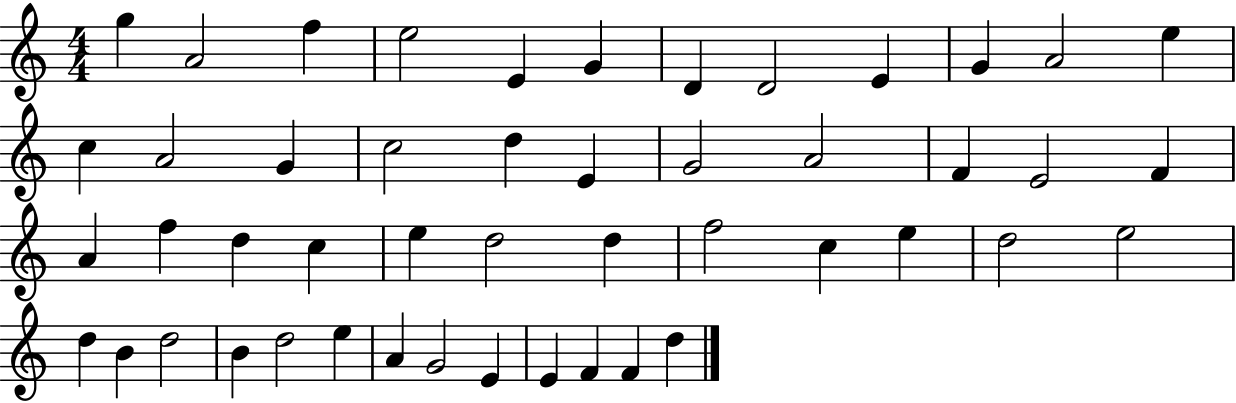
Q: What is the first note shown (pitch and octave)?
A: G5